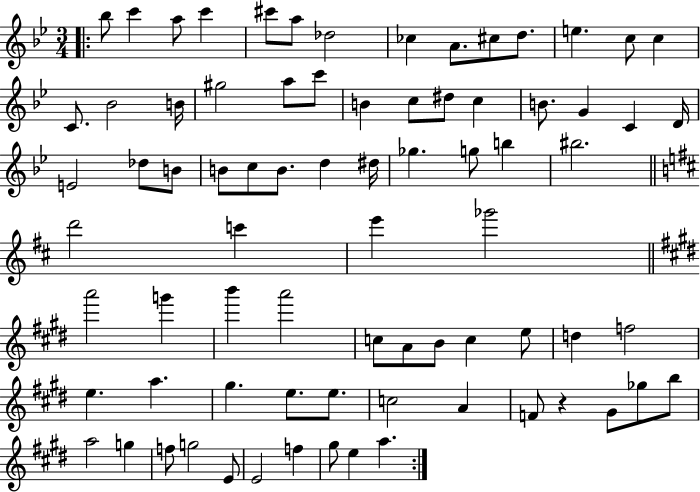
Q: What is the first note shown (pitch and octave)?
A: Bb5